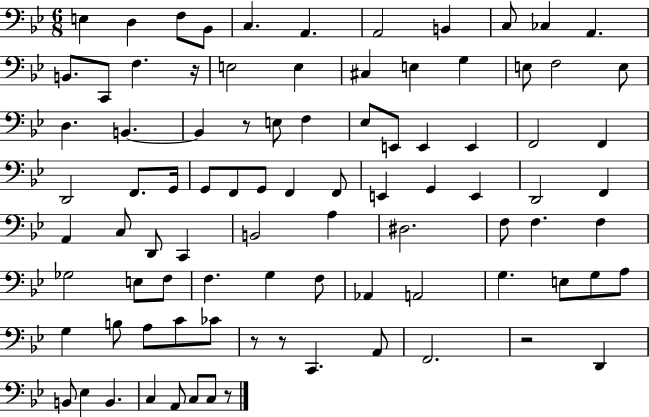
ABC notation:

X:1
T:
M:6/8
L:1/8
K:Bb clef=bass
=E,2 D,2 F, B,, | C,3 A,,3 | A,,4 =B,,2 | C, _C,2 A,,3 |
=B,,3/2 C,, F,3 z/2 | =E,4 =E,2 | ^C,2 =E,2 G,2 | =E, F,4 =E, |
D,3 =B,,3- | =B,,2 z =E, F,2 | E, =E,, =E,,2 =E,,2 | F,,4 F,,2 |
D,,4 F,,3/2 G,,/2 | G,, F,, G,, F,,2 F,, | =E,,2 G,,2 =E,,2 | D,,4 F,,2 |
A,,2 C, D,, C,,2 | =B,,4 A,2 | ^D,6 | F, F,3 F,2 |
_G,4 =E, F, | F,3 G,2 F, | _A,,2 =A,,4 | G,3 =E, G, A, |
G,2 =B, A, C _C | z z C,,3 A,, | F,,6 | z4 D,,2 |
=B,, E,2 =B,,3 | C,2 A,, C, C, z |]